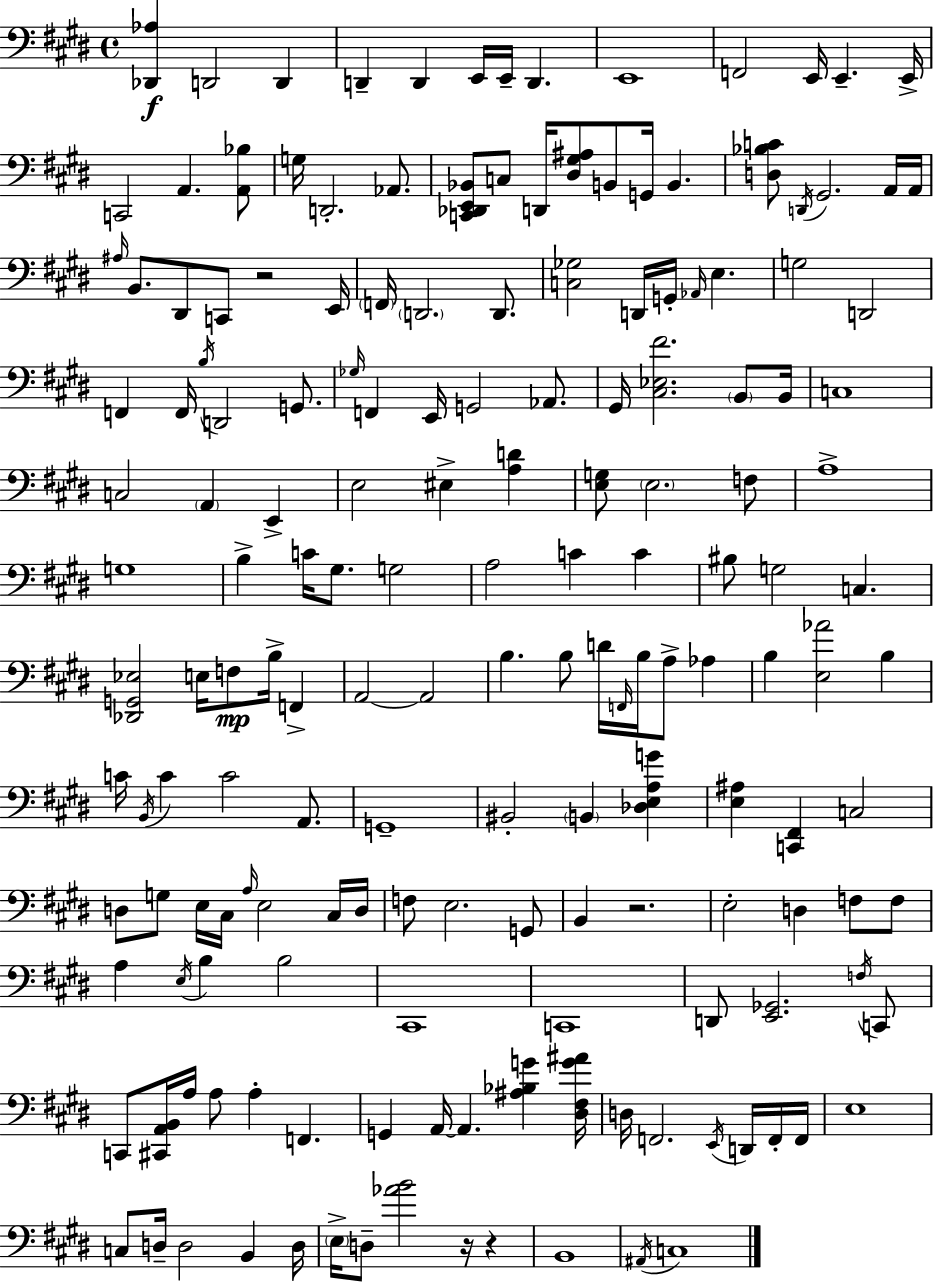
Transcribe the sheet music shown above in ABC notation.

X:1
T:
M:C
L:1/8
K:E clef=bass
!f![_D,,_A,]2 =D,,4 =D,,2 | !tenuto!=D,,2 =D,,2 E,,/2 !tenuto!E,,/2 =D,,3 | E,,8 | =F,,4 E,,/2 !tenuto!E,,3 !accent!E,,/2 |
=C,,4 A,,3 [A,,_B,] | =G,/2 .=D,,6 _A,,3/2 | [=C,,_D,,E,,_B,,] =C, =D,,/2 [^D,G,^A,] =B,, =G,,/2 =B,,3 | [=D,_B,=C] {/=D,,/2} G,,6 A,,/2 A,,/2 |
{^A,/2} B,,3/2 D,, =C,, z4 E,,/2 | =F,,/2 =D,,6 =D,,3/2 | [=C,_G,]4 =D,,/2 .=G,,/2 {_A,,/2} E,3 | =G,4 =D,,4 |
=F,,2 =F,,/2 {/B,/2} =D,,4 =G,,3/2 | {_G,/2} =F,,2 E,,/2 =G,,4 _A,,3/2 | G,,/2 [C,_E,F]6 B,, B,,/2 | =C,8 |
=C,4 A,,2 !accent!E,,2 | E,4 !accent!^E,2 [A,=D]2 | [E,=G,] E,6 =F, | !accent!A,8 |
=G,8 | !accent!B,2 =C/2 G,3/2 =G,4 | A,4 =C2 =C2 | ^B, =G,4 =C,3 |
[_D,,=G,,_E,]4 =E,/2 !mp!=F, !accent!B,/2 !accent!=F,,2 | A,,4- A,,4 | B,3 B, =D/2 {=F,,/2} B,/2 !accent!A, _A,2 | B,2 [E,_A]4 B,2 |
=C/2 {/B,,/2} =C2 =C4 A,,3/2 | !tenuto!=G,,8 | .^B,,4 =B,,2 [_D,E,A,=G]2 | [E,^A,]2 [=C,,F,,]2 =C,4 |
=D, =G, E,/2 C,/2 {A,/2} E,4 C,/2 =D,/2 | =F, E,6 =G,, | B,,2 z6 | .E,4 =D,2 =F, =F, |
A,2 {/E,/2} B,2 B,4 | C,,8 | =C,,8 | =D,, [E,,_G,,]6 {/=F,/2} =C,, |
=C,, [^C,,A,,B,,]/2 A,/2 A, .A,2 =F,,3 | =G,,2 A,,/2- A,,3 [^A,_B,=G]2 [D,F,=G^A]/2 | =D,/2 =F,,6 {/E,,/2} =D,,/2 .=F,,/2 =F,,/2 | E,8 |
=C, !tenuto!=D,/2 =D,4 B,,2 =D,/2 | !accent!E,/2 !tenuto!=D, [_AB]4 z/2 z2 | B,,8 | {/^A,,/2} =C,8 |]